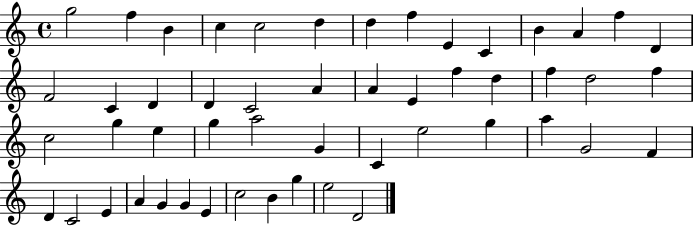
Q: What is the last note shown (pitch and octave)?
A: D4